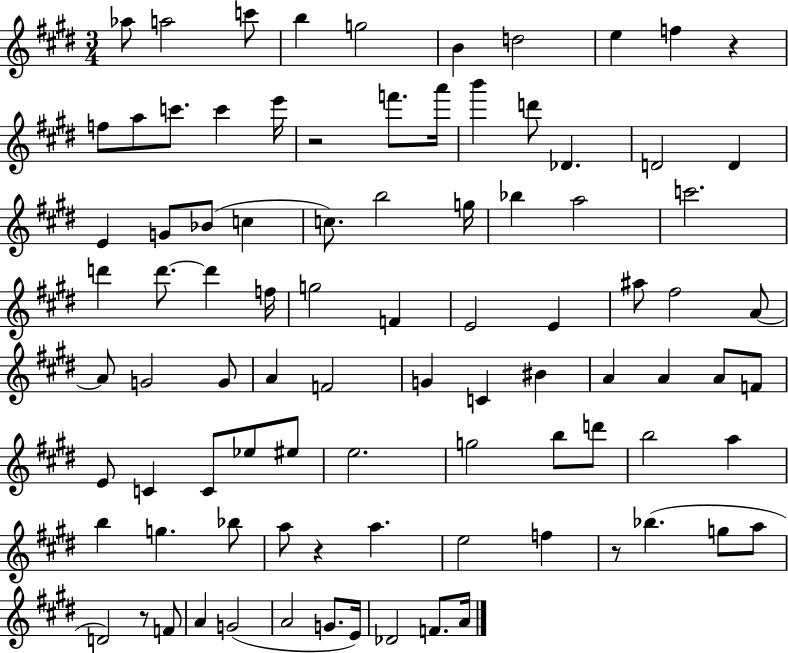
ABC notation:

X:1
T:
M:3/4
L:1/8
K:E
_a =a4 =c' | b2 =g4 | B2 =d4 | e2 =f2 z2 |
=f a =c'3/2 =c'2 e'/2 | z4 =f'3/2 a'/2 | b'2 =d' _D3 | =D4 =D2 |
E2 =G (_B =c2 | =c3/2) b4 =g/2 | _b2 a4 | =c'6 |
=d'2 =d'3/2- =d'2 =f/2 | =g4 =F2 | E4 E2 | ^a f4 =A- |
A =G4 =G | A2 =F4 | =G2 =C2 ^B2 | A2 A2 A =F |
E =C2 =C _e ^e | e6 | =g4 b =d' | b4 a2 |
b2 =g3 _b | a z2 a3 | e4 =f2 | z (_b3 =g a |
=D4) z =F | A2 (=G4 | A4 =G3/2 E/2) | _D4 =F3/2 A/2 |]